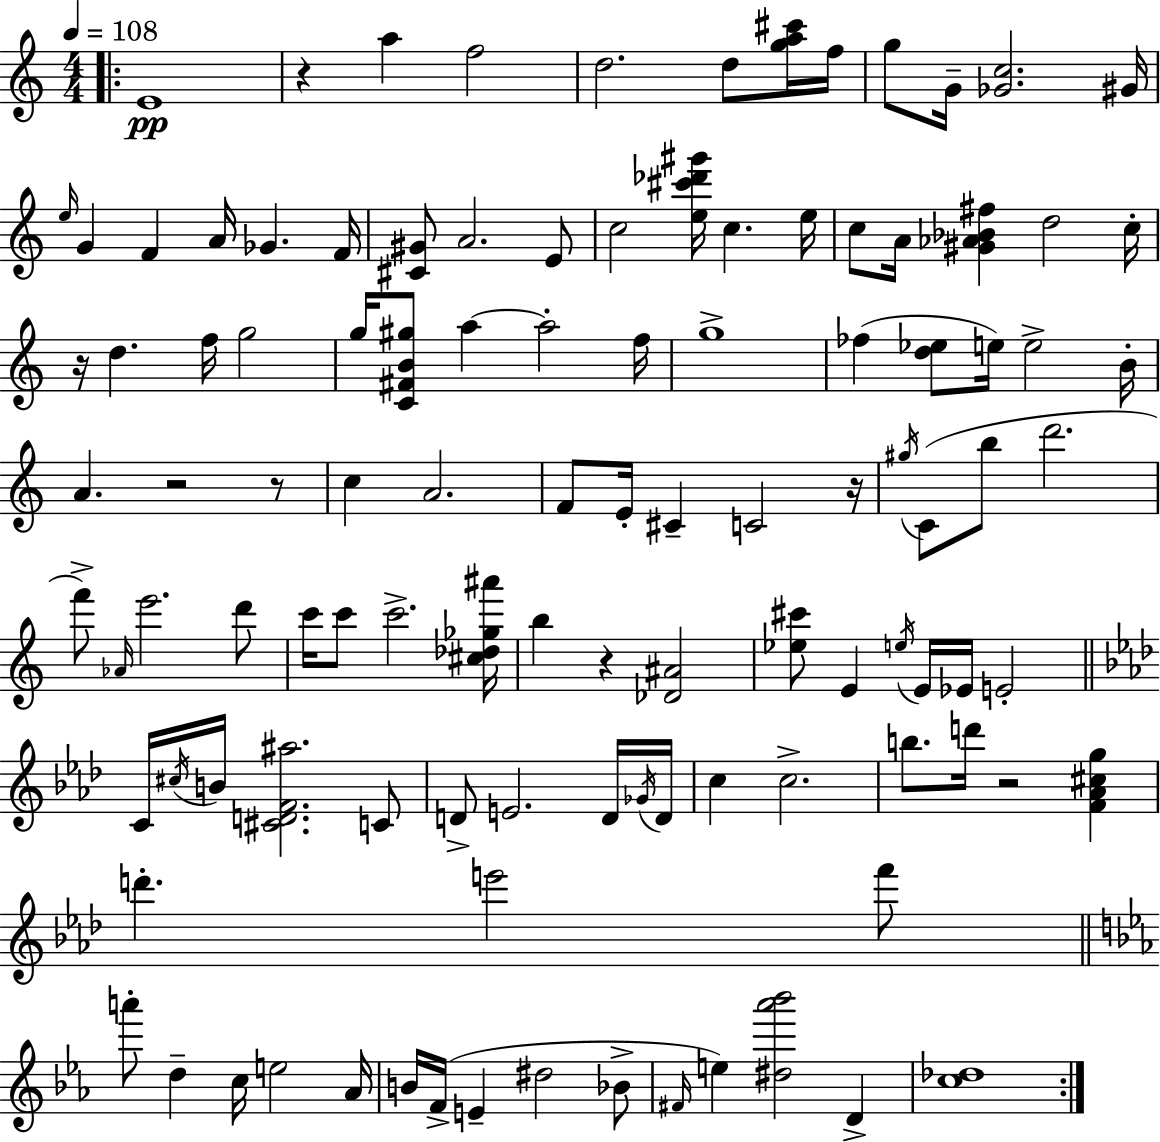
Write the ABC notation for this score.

X:1
T:
M:4/4
L:1/8
Q:1/4=108
K:Am
|: !pp!E8 | z2 a2 f4 | d6 d [ga^c']/2 f/2 | g !tenuto!G/2 [_Gc]6 ^G/2 |
{e/2} G2 F2 A/2 _G3 F/2 | [^C^G] A6 E | c4 [e^c'_d'^g']/2 =c3 e/2 | c A/2 [^G_A_B^f]2 d4 .c/2 |
z/2 d3 f/2 g4 | g/2 [C^FB^g] a2- .a4 =f/2 | !accent!g8 | (_f2 [d_e] =e/2) !accent!=e4 .B/2 |
A3 z4 z | c2 A6 | F .E/2 !tenuto!^C2 =C4 z/2 | {/^g/2} (C b d'6 |
!accent!f') {_A/2} e'6 d' | c'/2 c' !accent!c'6 [^c_d_g^a']/2 | b2 z2 [_D^A]4 | [_e^c'] =E2 {/=e/2} =E/2 _E/2 .=E4 ||
K:Ab
C/2 {/^c/2} =B/2 [^C=DF^a]6 =C | !accent!=D =E6 =D/2 {/_G/2} =D/2 | c2 !accent!c6 | =b3/2 =d'/2 z4 [FA^cg]2 |
.=d'3 =e'4 f' ||
K:Eb
.=a' !tenuto!d2 c/2 =e4 _A/2 | =B/2 (!accent!F/2 !tenuto!=E2 ^d4 !accent!_B | {^F/2} =e2) [^da'b']4 !accent!=D2 | [c_d]8 :|